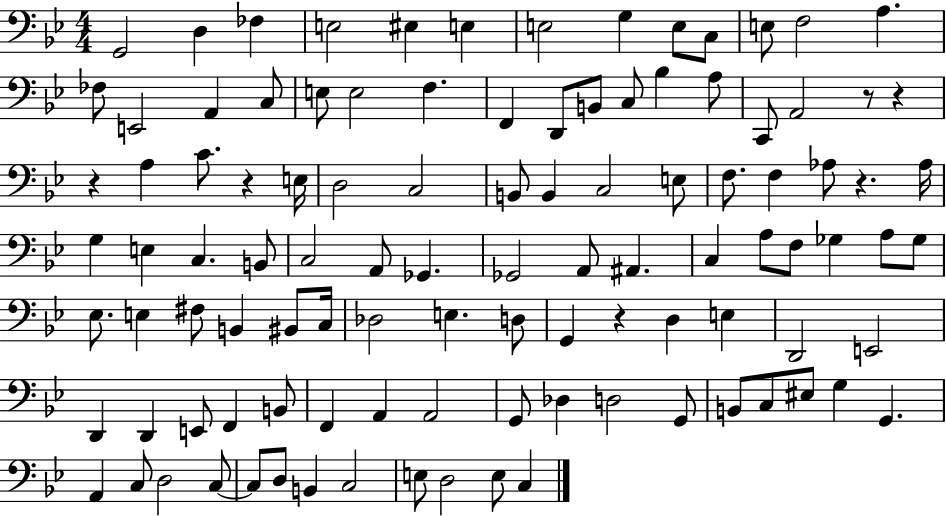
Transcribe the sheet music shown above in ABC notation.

X:1
T:
M:4/4
L:1/8
K:Bb clef=bass
G,,4 D,2 _F,2 | =E,4 ^E,2 =E,2 | =E,4 G,2 =E, C, | =E, F,4 A,3 |
_F, =E,,4 A,,2 C, | =E, =E,4 F,3 | F,,2 D,, =B,, C, _B,2 A, | C,, A,,4 z z2 |
z2 A,2 C3/2 z2 =E,/2 | D,4 C,4 | =B,, =B,,2 C,4 =E, | F,3/2 F,2 _A, z3 _A,/2 |
G,2 =E,2 C,3 =B,, | C,4 A,, _G,,3 | _G,,4 A,, ^A,,3 | C,2 A, F, _G,2 A, _G, |
E,3/2 =E,2 ^F, =B,,2 ^B,, C,/2 | _D,4 =E,3 =D, | G,,2 z2 D,2 =E,2 | D,,4 =E,,4 |
D,,2 D,,2 =E,, F,,2 =B,, | F,,2 A,,2 A,,4 | G,, _D,2 =D,4 G,, | =B,, C, ^E, G,2 G,,3 |
A,,2 C, D,4 C,- | C, D, =B,,2 C,4 | =E, D,4 =E, C,2 |]